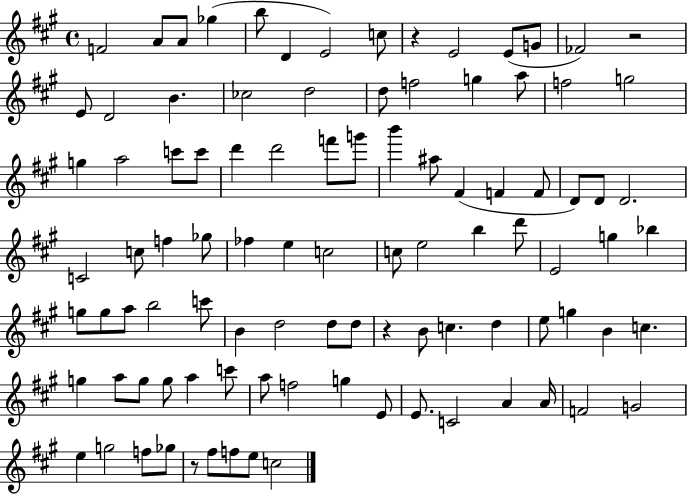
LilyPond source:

{
  \clef treble
  \time 4/4
  \defaultTimeSignature
  \key a \major
  f'2 a'8 a'8 ges''4( | b''8 d'4 e'2) c''8 | r4 e'2 e'8( g'8 | fes'2) r2 | \break e'8 d'2 b'4. | ces''2 d''2 | d''8 f''2 g''4 a''8 | f''2 g''2 | \break g''4 a''2 c'''8 c'''8 | d'''4 d'''2 f'''8 g'''8 | b'''4 ais''8 fis'4( f'4 f'8 | d'8) d'8 d'2. | \break c'2 c''8 f''4 ges''8 | fes''4 e''4 c''2 | c''8 e''2 b''4 d'''8 | e'2 g''4 bes''4 | \break g''8 g''8 a''8 b''2 c'''8 | b'4 d''2 d''8 d''8 | r4 b'8 c''4. d''4 | e''8 g''4 b'4 c''4. | \break g''4 a''8 g''8 g''8 a''4 c'''8 | a''8 f''2 g''4 e'8 | e'8. c'2 a'4 a'16 | f'2 g'2 | \break e''4 g''2 f''8 ges''8 | r8 fis''8 f''8 e''8 c''2 | \bar "|."
}